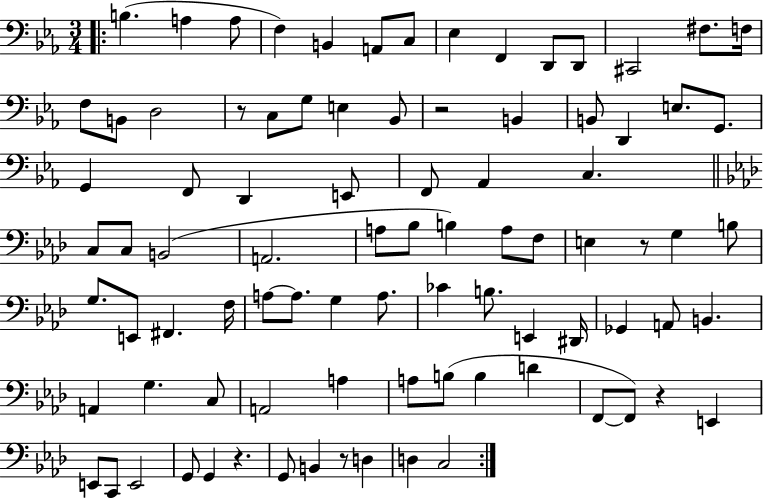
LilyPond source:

{
  \clef bass
  \numericTimeSignature
  \time 3/4
  \key ees \major
  \repeat volta 2 { \bar ".|:" b4.( a4 a8 | f4) b,4 a,8 c8 | ees4 f,4 d,8 d,8 | cis,2 fis8. f16 | \break f8 b,8 d2 | r8 c8 g8 e4 bes,8 | r2 b,4 | b,8 d,4 e8. g,8. | \break g,4 f,8 d,4 e,8 | f,8 aes,4 c4. | \bar "||" \break \key f \minor c8 c8 b,2( | a,2. | a8 bes8 b4) a8 f8 | e4 r8 g4 b8 | \break g8. e,8 fis,4. f16 | a8~ a8. g4 a8. | ces'4 b8. e,4 dis,16 | ges,4 a,8 b,4. | \break a,4 g4. c8 | a,2 a4 | a8 b8( b4 d'4 | f,8~ f,8) r4 e,4 | \break e,8 c,8 e,2 | g,8 g,4 r4. | g,8 b,4 r8 d4 | d4 c2 | \break }
}